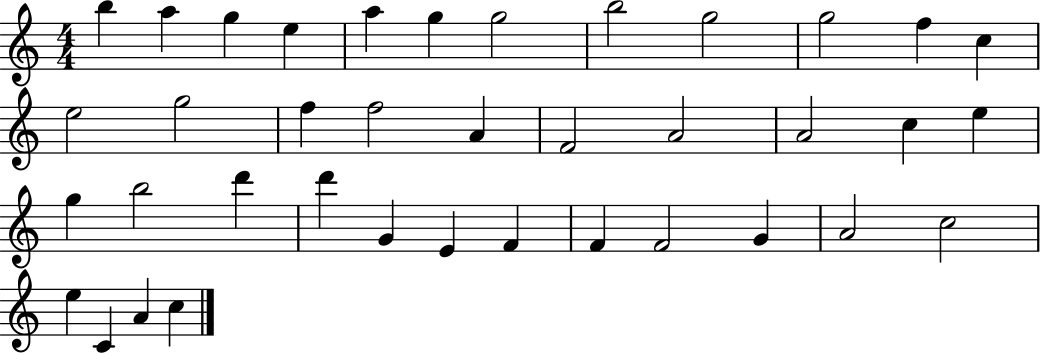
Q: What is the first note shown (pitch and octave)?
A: B5